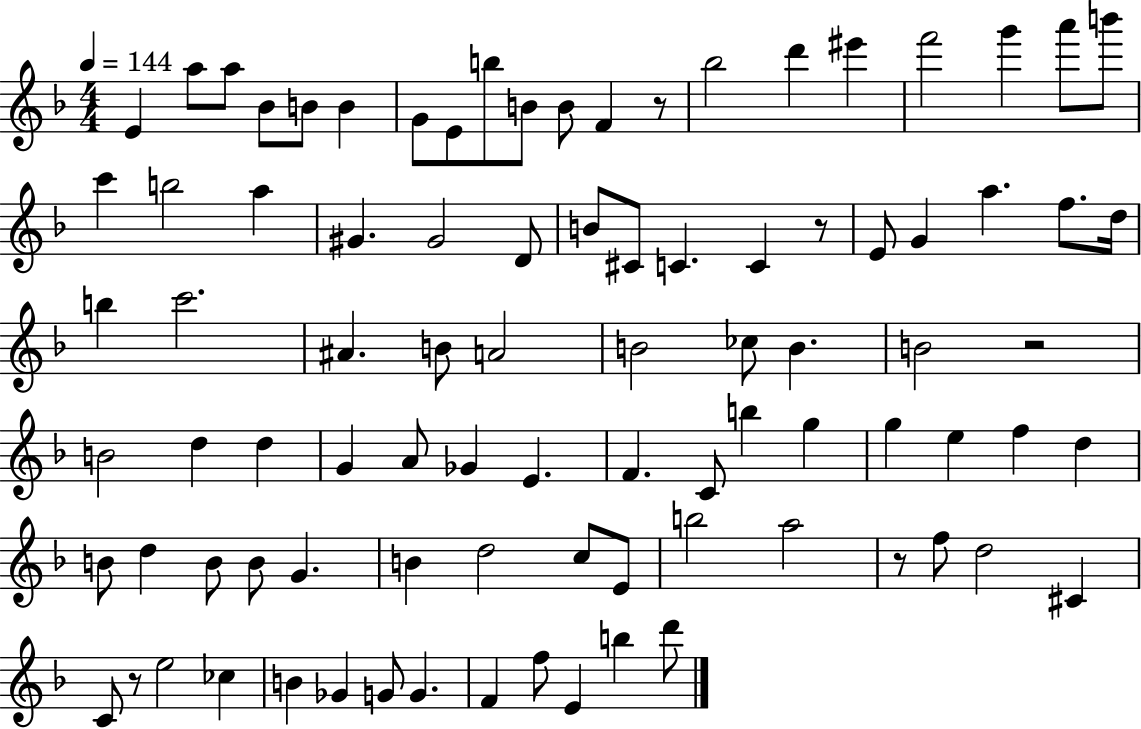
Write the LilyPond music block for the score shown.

{
  \clef treble
  \numericTimeSignature
  \time 4/4
  \key f \major
  \tempo 4 = 144
  e'4 a''8 a''8 bes'8 b'8 b'4 | g'8 e'8 b''8 b'8 b'8 f'4 r8 | bes''2 d'''4 eis'''4 | f'''2 g'''4 a'''8 b'''8 | \break c'''4 b''2 a''4 | gis'4. gis'2 d'8 | b'8 cis'8 c'4. c'4 r8 | e'8 g'4 a''4. f''8. d''16 | \break b''4 c'''2. | ais'4. b'8 a'2 | b'2 ces''8 b'4. | b'2 r2 | \break b'2 d''4 d''4 | g'4 a'8 ges'4 e'4. | f'4. c'8 b''4 g''4 | g''4 e''4 f''4 d''4 | \break b'8 d''4 b'8 b'8 g'4. | b'4 d''2 c''8 e'8 | b''2 a''2 | r8 f''8 d''2 cis'4 | \break c'8 r8 e''2 ces''4 | b'4 ges'4 g'8 g'4. | f'4 f''8 e'4 b''4 d'''8 | \bar "|."
}